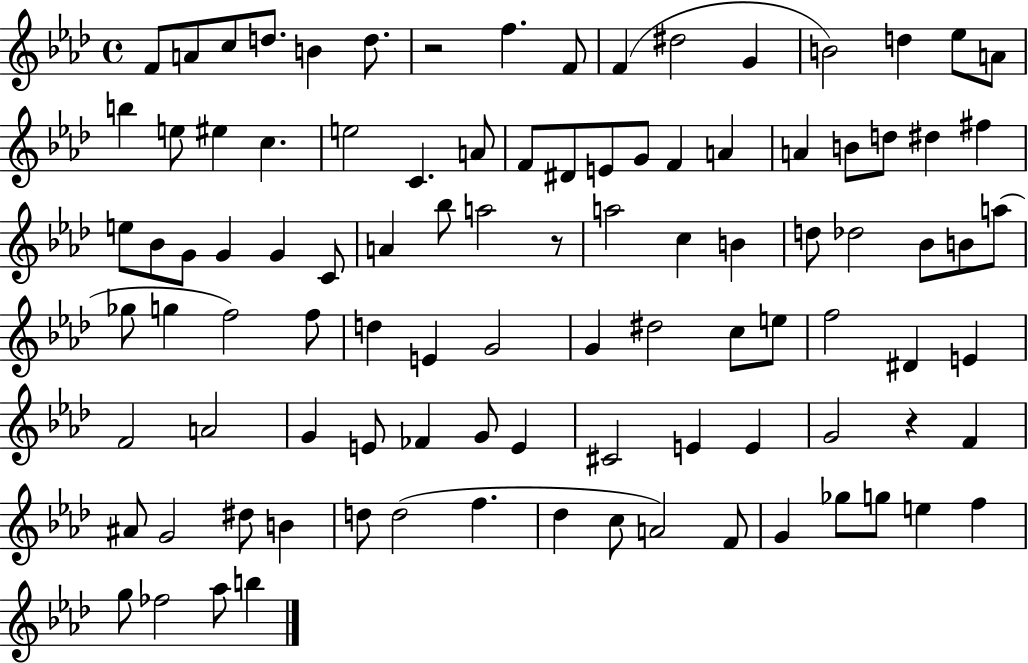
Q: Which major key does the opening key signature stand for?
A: Ab major